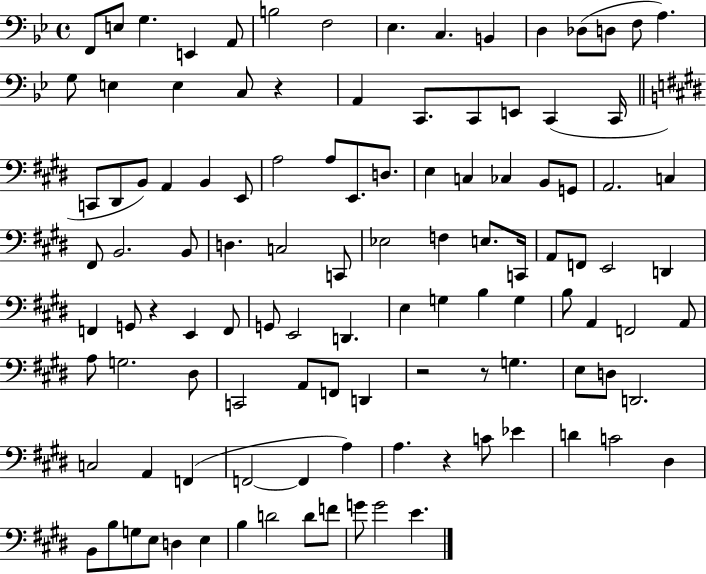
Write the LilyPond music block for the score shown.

{
  \clef bass
  \time 4/4
  \defaultTimeSignature
  \key bes \major
  f,8 e8 g4. e,4 a,8 | b2 f2 | ees4. c4. b,4 | d4 des8( d8 f8 a4.) | \break g8 e4 e4 c8 r4 | a,4 c,8. c,8 e,8 c,4( c,16 | \bar "||" \break \key e \major c,8 dis,8 b,8) a,4 b,4 e,8 | a2 a8 e,8. d8. | e4 c4 ces4 b,8 g,8 | a,2. c4 | \break fis,8 b,2. b,8 | d4. c2 c,8 | ees2 f4 e8. c,16 | a,8 f,8 e,2 d,4 | \break f,4 g,8 r4 e,4 f,8 | g,8 e,2 d,4. | e4 g4 b4 g4 | b8 a,4 f,2 a,8 | \break a8 g2. dis8 | c,2 a,8 f,8 d,4 | r2 r8 g4. | e8 d8 d,2. | \break c2 a,4 f,4( | f,2~ f,4 a4) | a4. r4 c'8 ees'4 | d'4 c'2 dis4 | \break b,8 b8 g8 e8 d4 e4 | b4 d'2 d'8 f'8 | g'8 g'2 e'4. | \bar "|."
}